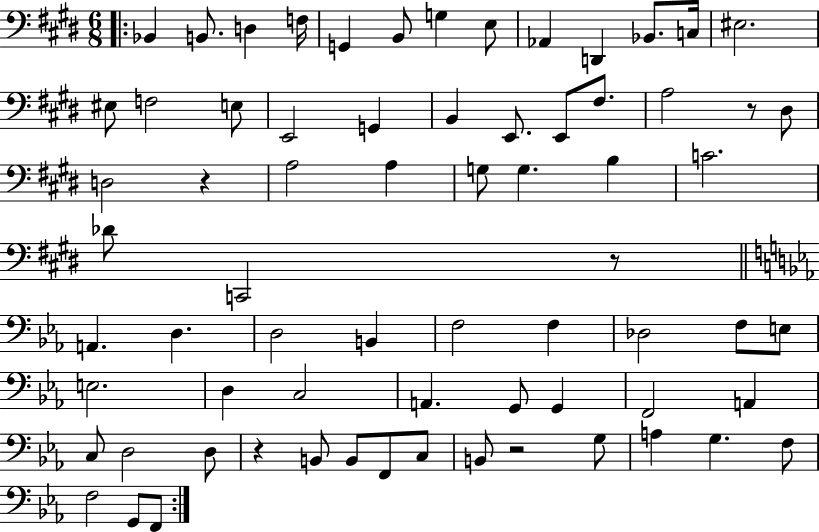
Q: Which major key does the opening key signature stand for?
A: E major